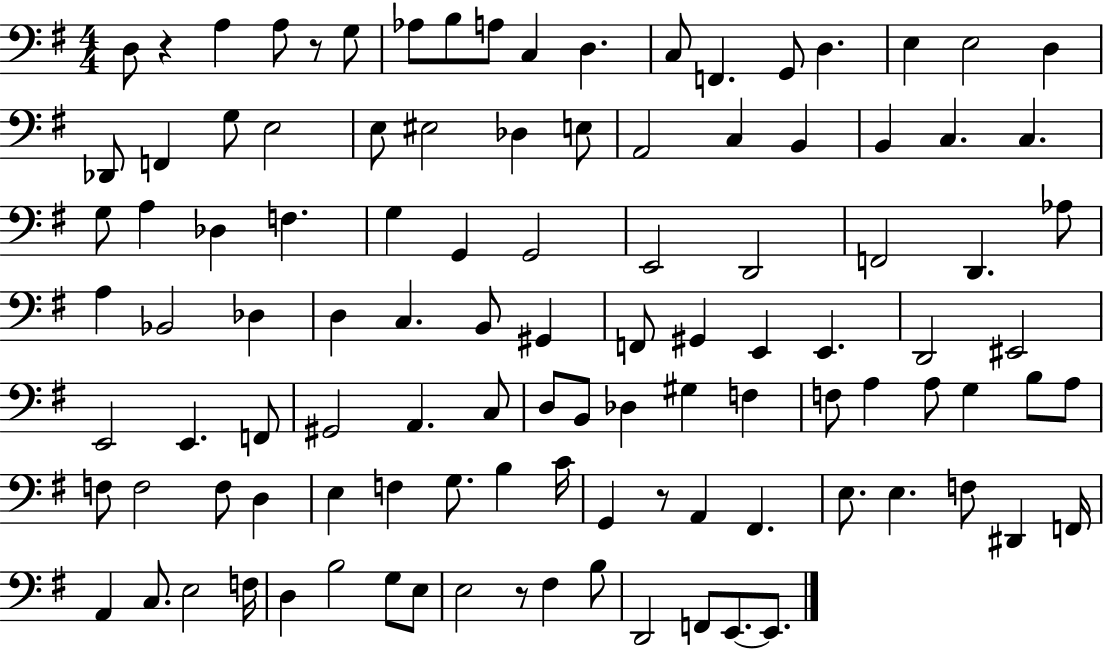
X:1
T:
M:4/4
L:1/8
K:G clef=bass
D, z2 A,2 A, z G, | _A, B, =A, C,2 D,3 | C, =F,,3 G,, D,3 | E,2 E,4 D,2 |
_D,, =F,,2 G, E,4 | E, ^E,4 _D,2 =E, | A,,4 C,2 B,,2 | B,,2 C,3 C,3 |
G, A,2 _D,2 =F,3 | G,2 G,,2 G,,4 | E,,4 D,,4 | =F,,4 D,,3 _A, |
A,2 _B,,4 _D,2 | D,2 C,3 B,, ^G,,2 | =F,, ^G,,2 E,,2 E,,3 | D,,4 ^E,,4 |
E,,4 E,,3 =F,, | ^G,,4 A,,3 C, | D, B,, _D,2 ^G,2 =F,2 | =F, A,2 A, G,2 B, A, |
=F, =F,4 =F, D,2 | E,2 =F,2 G,3/2 B,2 C/2 | G,,2 z A,,2 F,,3 | E,3/2 E,3 =F, ^D,,2 =F,,/2 |
A,,2 C,3/2 E,4 =F,/2 | D,2 B,4 G, E, | E,4 z F,2 B, | D,,4 =F,, E,,3/2- E,,3/2 |]